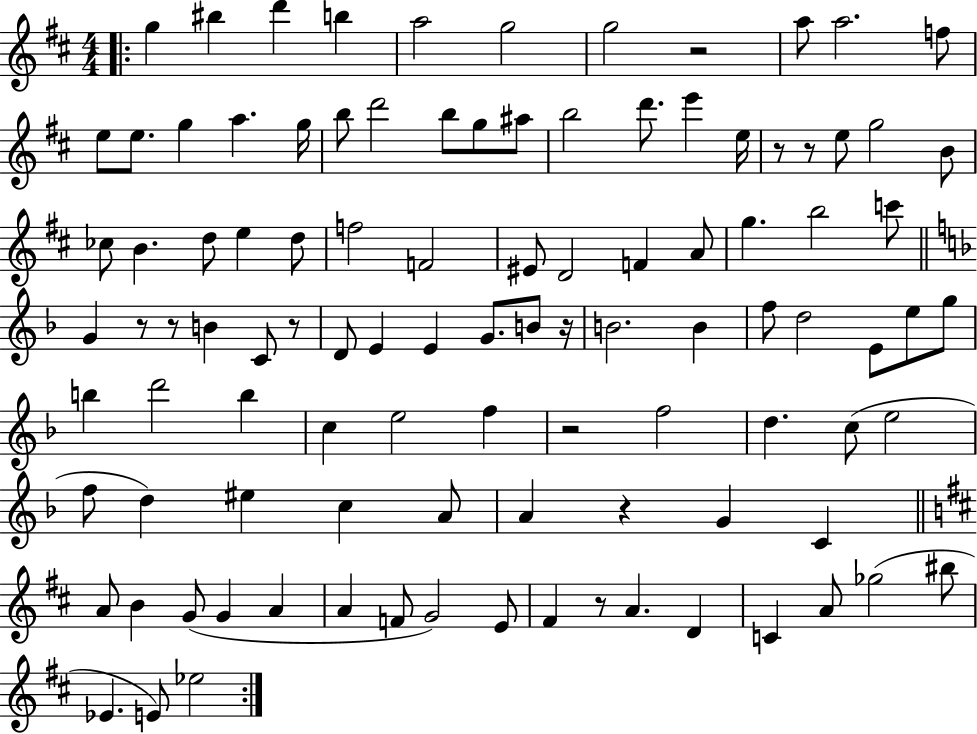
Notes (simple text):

G5/q B#5/q D6/q B5/q A5/h G5/h G5/h R/h A5/e A5/h. F5/e E5/e E5/e. G5/q A5/q. G5/s B5/e D6/h B5/e G5/e A#5/e B5/h D6/e. E6/q E5/s R/e R/e E5/e G5/h B4/e Cb5/e B4/q. D5/e E5/q D5/e F5/h F4/h E#4/e D4/h F4/q A4/e G5/q. B5/h C6/e G4/q R/e R/e B4/q C4/e R/e D4/e E4/q E4/q G4/e. B4/e R/s B4/h. B4/q F5/e D5/h E4/e E5/e G5/e B5/q D6/h B5/q C5/q E5/h F5/q R/h F5/h D5/q. C5/e E5/h F5/e D5/q E#5/q C5/q A4/e A4/q R/q G4/q C4/q A4/e B4/q G4/e G4/q A4/q A4/q F4/e G4/h E4/e F#4/q R/e A4/q. D4/q C4/q A4/e Gb5/h B#5/e Eb4/q. E4/e Eb5/h